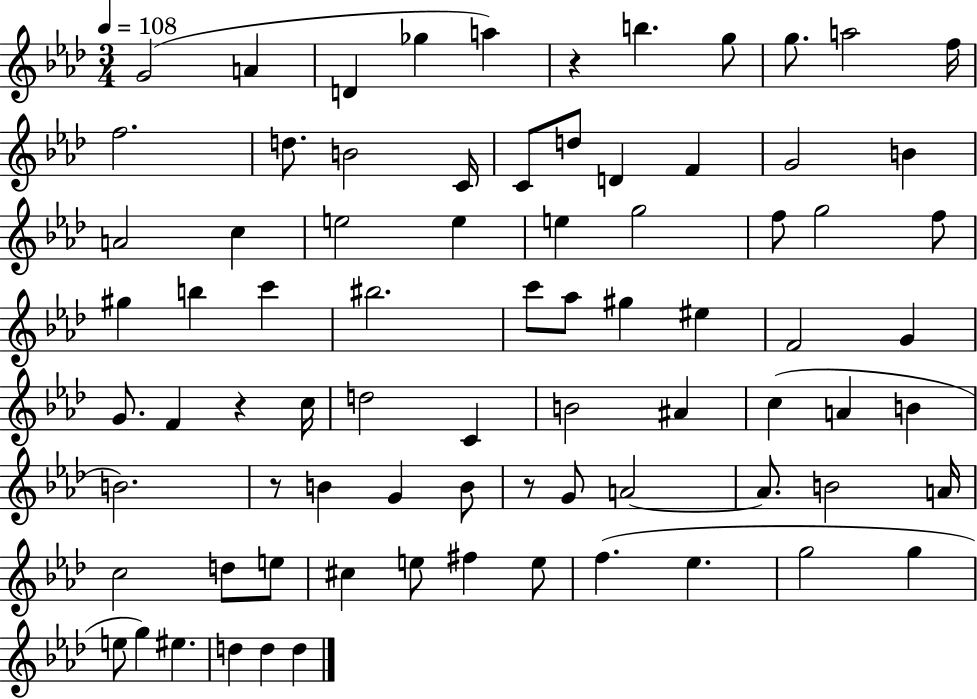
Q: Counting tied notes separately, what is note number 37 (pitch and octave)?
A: E#5